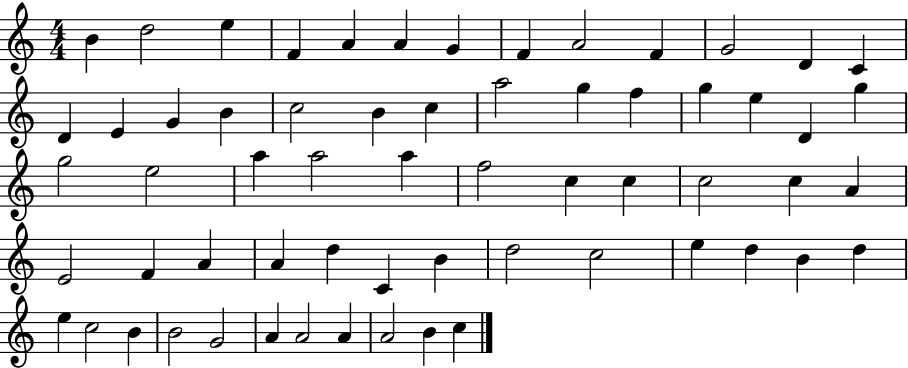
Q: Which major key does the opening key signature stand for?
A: C major